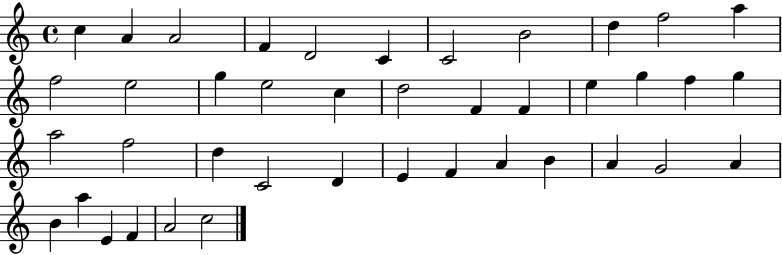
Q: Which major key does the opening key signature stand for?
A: C major